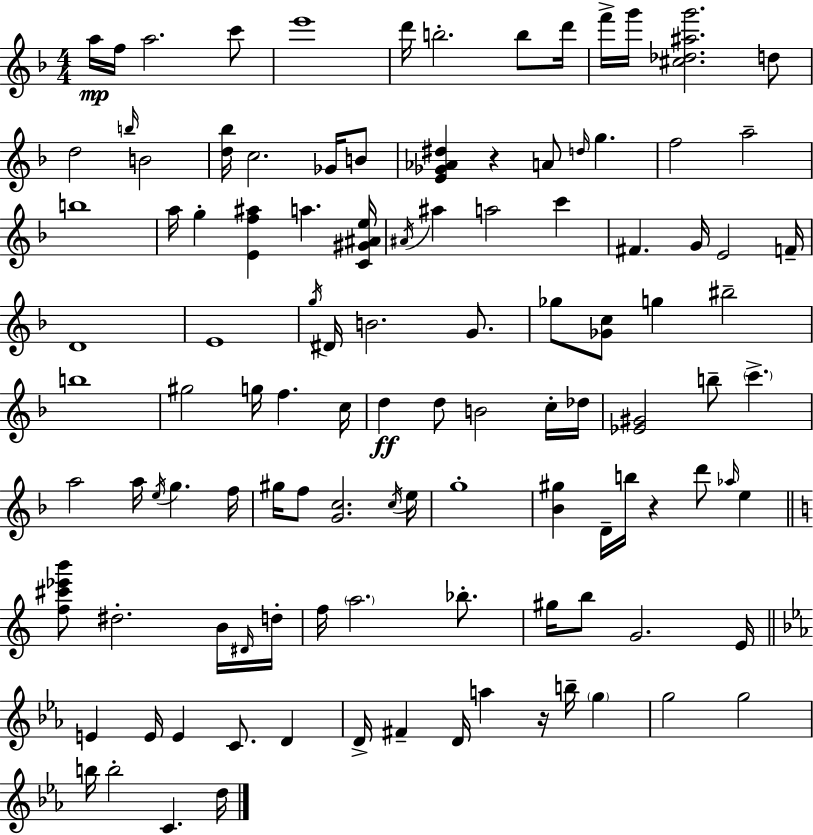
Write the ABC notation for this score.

X:1
T:
M:4/4
L:1/8
K:F
!mp!a/2 f/2 a6 c' | e'8 | d'/2 .=b6 =b d'/2 | !accent!f'/2 g'/2 [^c_d^ag']6 =d |
d4 {=b/2} =B4 | [db]/2 c6 _G/2 =B | [E_G_A^d]2 z2 =A {=d/2} =g3 | f4 !tenuto!a4 |
=b8 | a/2 .g2 [Ef^a]2 =a3 [C^G^Ae]/2 | {/^A/2} ^a2 =a4 c'2 | ^F3 G/2 E4 !tenuto!=F/2 |
D8 | E8 | {/g/2} ^D/2 =B6 G3/2 | _g [_Gc] =g2 !tenuto!^b4 |
=b8 | ^g4 =g/2 f3 c/2 | !ff!d2 d =B4 .c/2 _d/2 | [_E^G]4 !tenuto!=b !accent!c'3 |
a4 a/2 {/e/2} g3 f/2 | ^g/2 f [=Gc]6 {/c/2} e/2 | .g8 | [B^g]2 !tenuto!D/2 =b/2 z2 d' {_a/2} e2 ||
K:Am
[f^c'_e'b'] .^d6 B/2 {^D/2} .=d/2 | f/2 a6 ._b3/2 | ^g/2 b =G6 E/2 ||
K:Eb
=E2 =E/2 =E2 C3/2 D2 | !accent!D/2 !tenuto!^F2 D/2 =a2 z/2 !tenuto!=b/2 g2 | g4 g4 | =b/2 .=b4 C3 d/2 |]